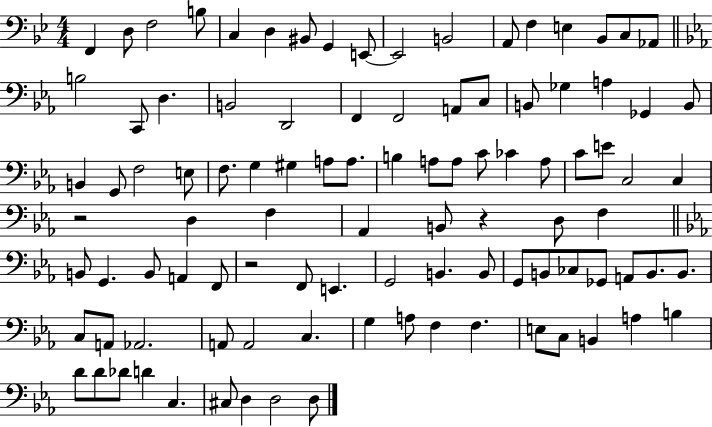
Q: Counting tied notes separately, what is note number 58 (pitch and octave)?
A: G2